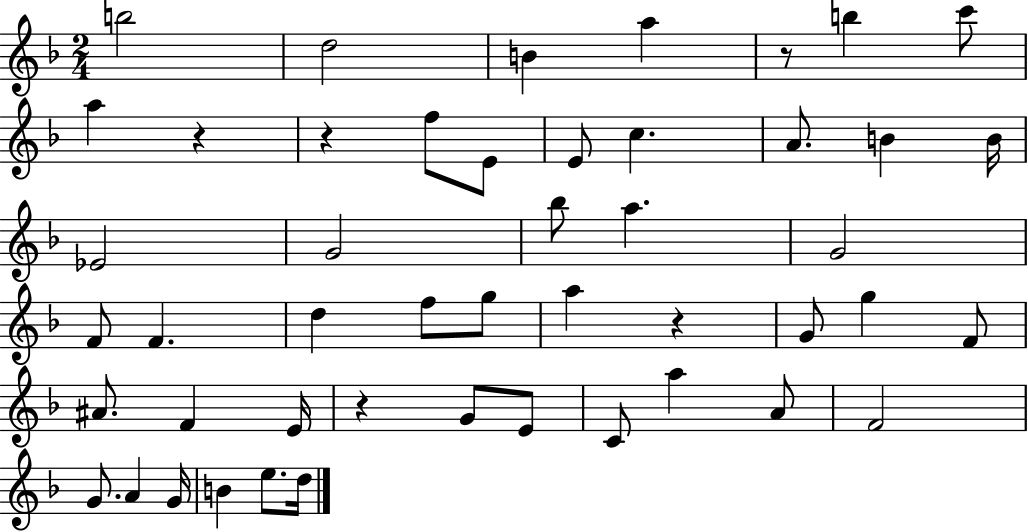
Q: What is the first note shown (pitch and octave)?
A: B5